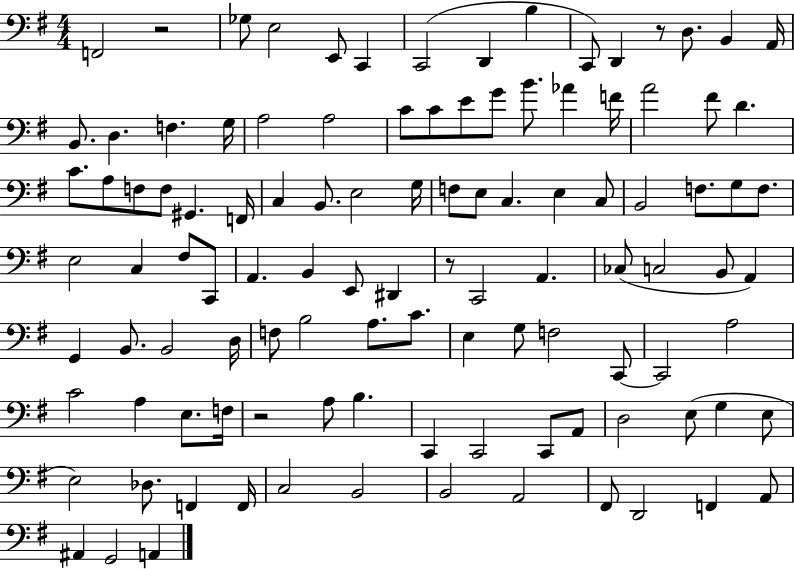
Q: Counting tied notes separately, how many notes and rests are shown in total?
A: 109